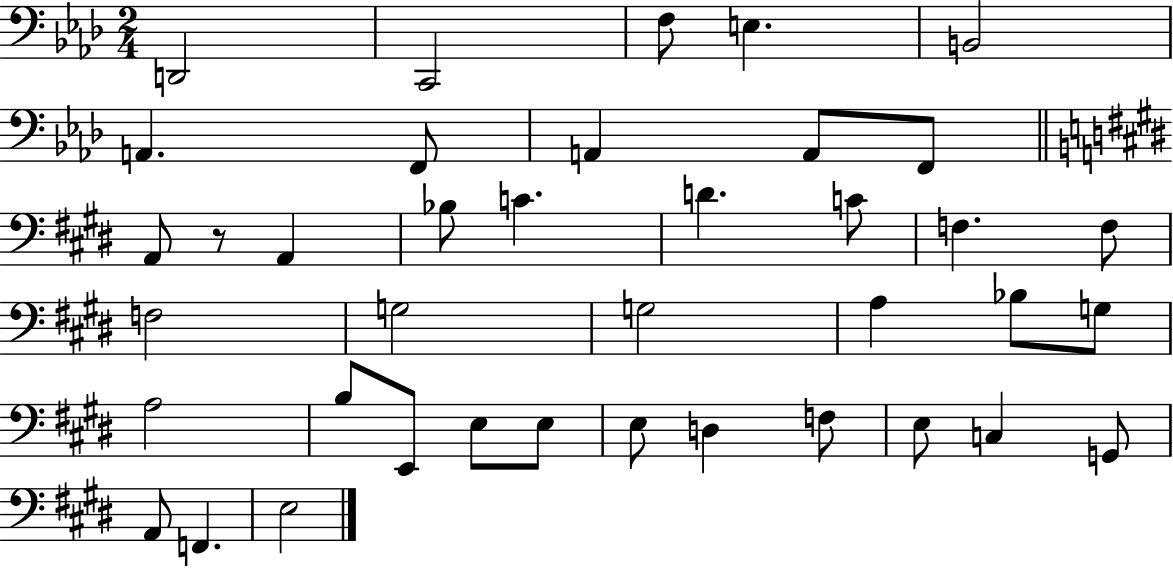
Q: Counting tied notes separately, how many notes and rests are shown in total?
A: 39